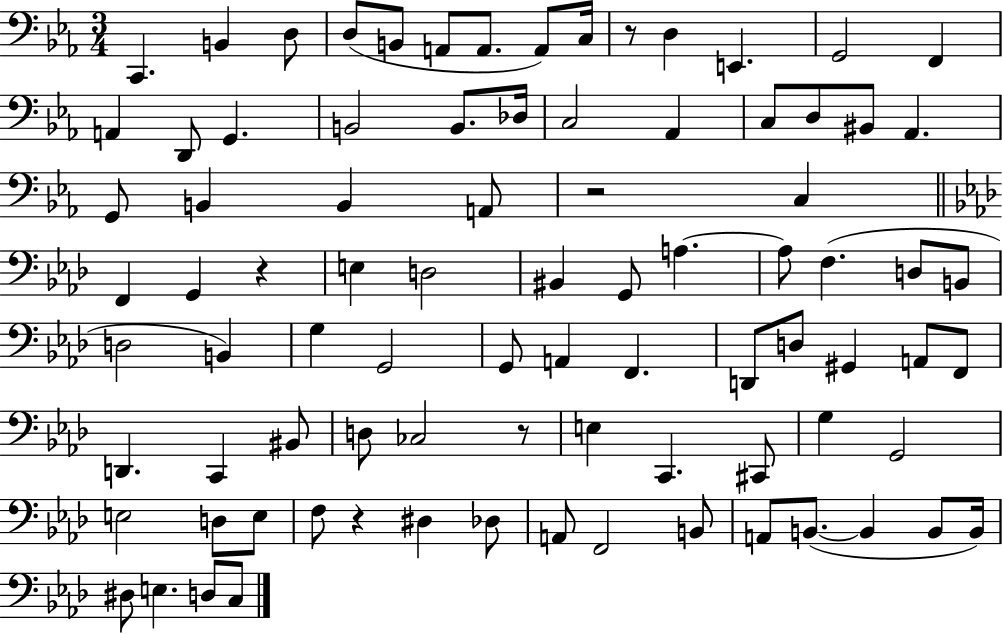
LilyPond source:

{
  \clef bass
  \numericTimeSignature
  \time 3/4
  \key ees \major
  c,4. b,4 d8 | d8( b,8 a,8 a,8. a,8) c16 | r8 d4 e,4. | g,2 f,4 | \break a,4 d,8 g,4. | b,2 b,8. des16 | c2 aes,4 | c8 d8 bis,8 aes,4. | \break g,8 b,4 b,4 a,8 | r2 c4 | \bar "||" \break \key f \minor f,4 g,4 r4 | e4 d2 | bis,4 g,8 a4.~ | a8 f4.( d8 b,8 | \break d2 b,4) | g4 g,2 | g,8 a,4 f,4. | d,8 d8 gis,4 a,8 f,8 | \break d,4. c,4 bis,8 | d8 ces2 r8 | e4 c,4. cis,8 | g4 g,2 | \break e2 d8 e8 | f8 r4 dis4 des8 | a,8 f,2 b,8 | a,8 b,8.~( b,4 b,8 b,16) | \break dis8 e4. d8 c8 | \bar "|."
}